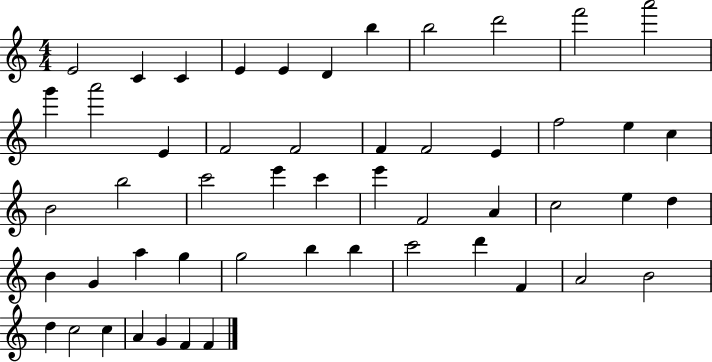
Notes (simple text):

E4/h C4/q C4/q E4/q E4/q D4/q B5/q B5/h D6/h F6/h A6/h G6/q A6/h E4/q F4/h F4/h F4/q F4/h E4/q F5/h E5/q C5/q B4/h B5/h C6/h E6/q C6/q E6/q F4/h A4/q C5/h E5/q D5/q B4/q G4/q A5/q G5/q G5/h B5/q B5/q C6/h D6/q F4/q A4/h B4/h D5/q C5/h C5/q A4/q G4/q F4/q F4/q